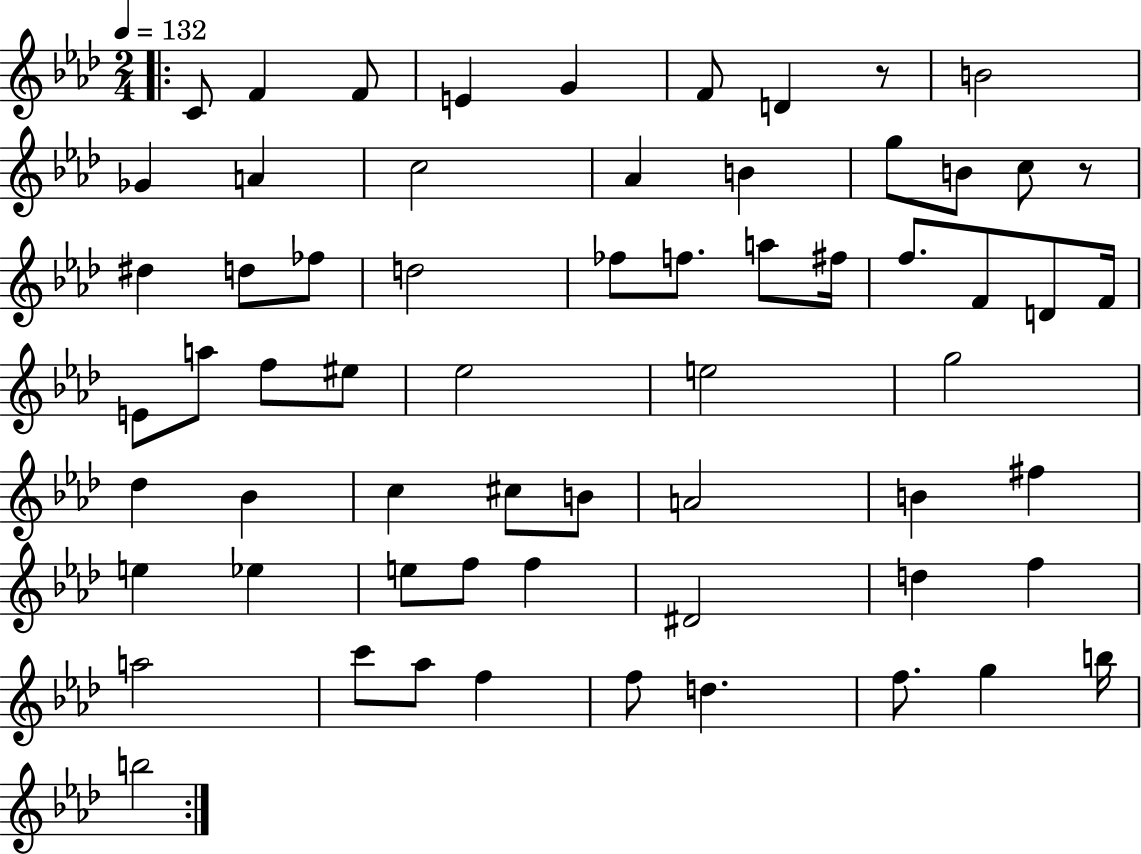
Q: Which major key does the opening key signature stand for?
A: Ab major